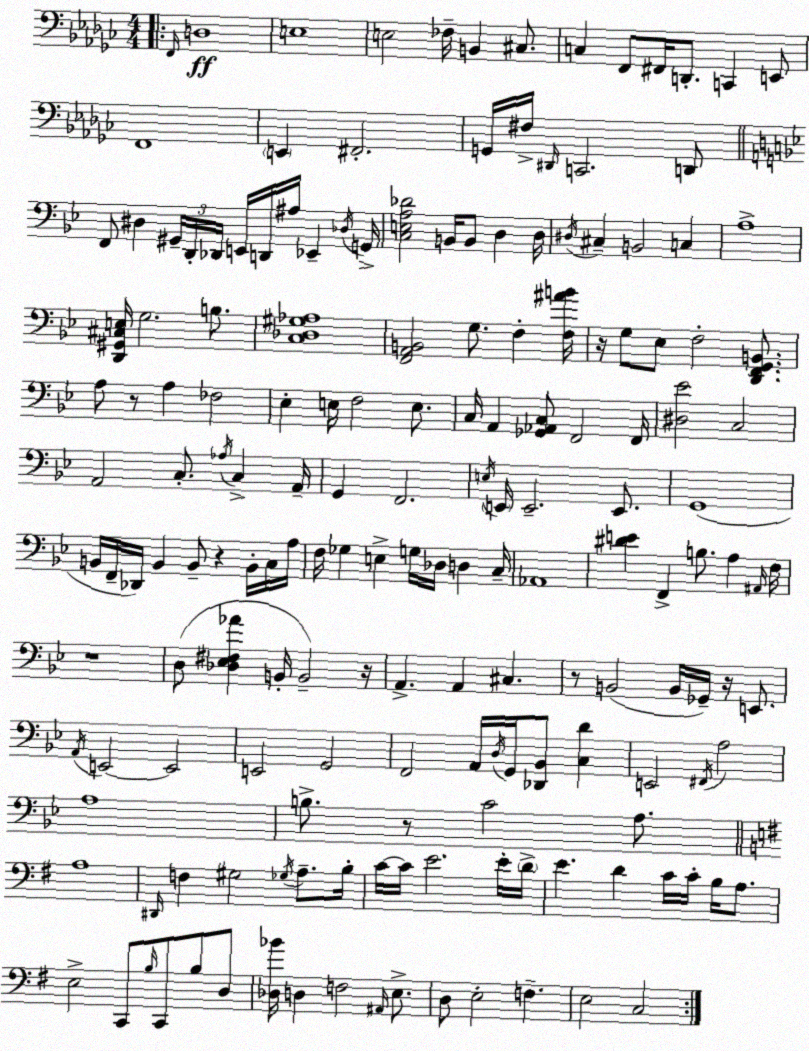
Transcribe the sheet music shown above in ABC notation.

X:1
T:
M:4/4
L:1/8
K:Ebm clef=bass
|: {F,,/2} !ff!=D,8 | =E,8 | =E,4 !tenuto!_F,/2 =B,,2 ^C,3/2 | =C,2 F,, ^F,,/2 .=D,,3/2 =C,,2 =E,, |
F,,8 | =E,,2 .^F,,6 | =G,,/2 !accent!^F,/2 {^D,,/2} =C,,6 =D,, ||
K:Bb clef=bass
F,, ^D,2 (3!tenuto!^G,,/2 .=D,,/2 _D,,/2 =E,,/2 =D,,/2 ^A,/2 !tenuto!_E,,2 {/_D,/2} !accent!=G,,/2 | [C,=E,A,_D]4 =B,,/2 =B,, =D,2 =D,/2 | {/^D,/2} !tenuto!^C,2 =B,,4 =C,2 | !accent!A,8 |
[D,,^G,,^C,=E,]/2 =G,6 =B,3/2 | [C,_D,^G,_A,]8 | [F,,A,,=B,,]4 G,3/2 .F,2 [F,^A=B]/2 | z/2 G, E, .F,4 [D,,F,,G,,=B,,]3/2 |
A, z A,2 _F,4 | .E,2 =E,/2 F,4 =E,3/2 | C,/2 A,,2 [_G,,_A,,C,] F,,4 F,,/2 | [^D,E]4 C,4 |
A,,4 .C,3/2 {/_A,/2} !accent!C,2 !tenuto!=A,,/2 | G,,2 F,,6 | {/=E,/2} =E,,/2 !tenuto!=E,,6 =E,,3/2 | (G,,8 |
=B,,/2 !tenuto!F,,/2 _D,,/2) =B,,2 !tenuto!=B,, z2 .=B,,/2 C,/2 A,/2 | F,/2 _G,2 !accent!=E,2 =G,/2 _D,/2 =D,2 !tenuto!C,/2 | _A,,8 | [^D=E]2 !accent!F,,2 =B,3/2 A,2 {^A,,/2} F,/2 |
z8 | (D, [_D,E,^F,_A]2 .=B,,/2 !tenuto!=B,,4) z/2 | !accent!A,,3 A,,2 ^C,3 | z (=B,,4 =B,,/2 !tenuto!_G,,/2) z/2 =E,,3/2 |
{/A,,/2} =E,,4- =E,,4 | =E,,4 G,,4 | F,,4 A,,/2 {/D,/2} G,,/2 [_D,,B,,] [C,=D]2 | =E,,4 {/^F,,/2} A,4 |
A,8 | !accent!=B,3/2 z C4 A,3/2 ||
K:G clef=bass
A,8 | {^D,,/2} =F,2 ^G,4 {/_G,/2} !tenuto!A,3/2 .B,/2 | C/2- C/2 E6 .E/2 !accent!D/2 | E3 D2 C/2 .C/2 B,/2 A,3/2 |
!accent!E,4 C,, {B,/2} C,, B, D, | [_D,_B]/2 =D,2 =F,4 {^A,,/2} !accent!E,3/2 | D, .E,4 !tenuto!=F,3 | E,4 C,4 :|